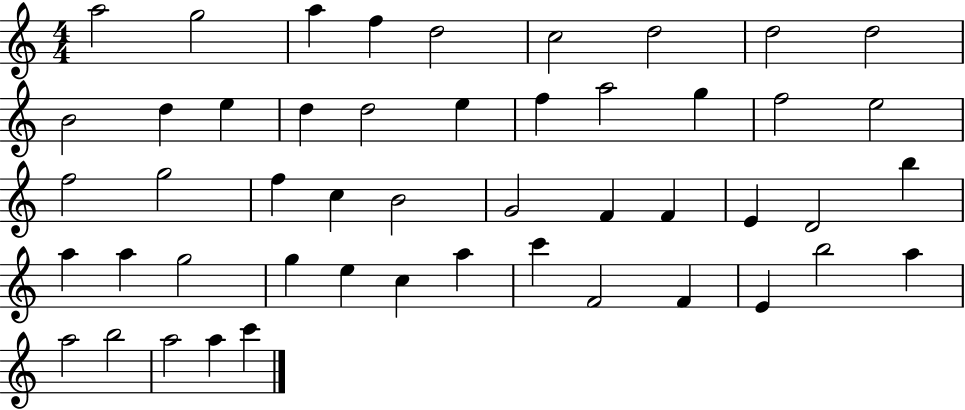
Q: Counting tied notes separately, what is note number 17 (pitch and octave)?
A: A5